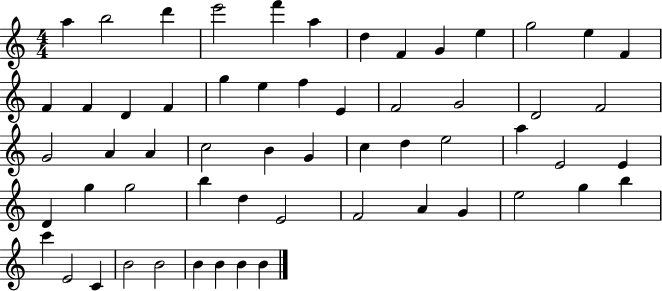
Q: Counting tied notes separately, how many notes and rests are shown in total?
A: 58